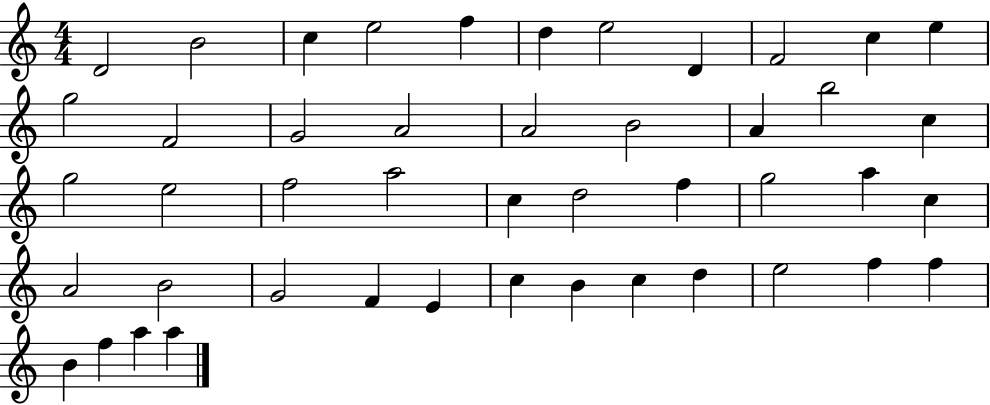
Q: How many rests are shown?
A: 0